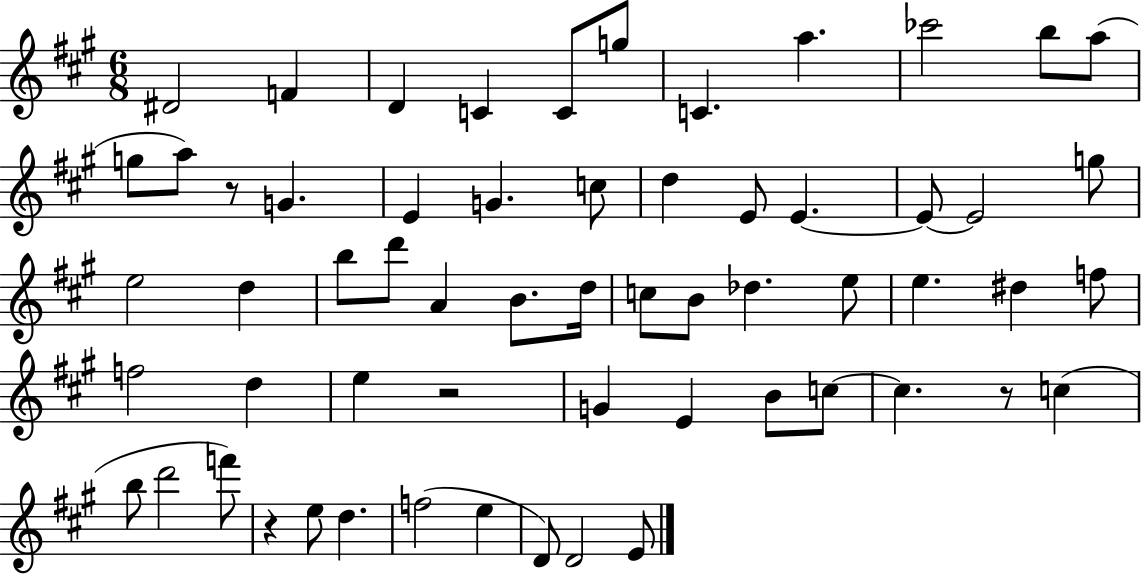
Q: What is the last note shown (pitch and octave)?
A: E4